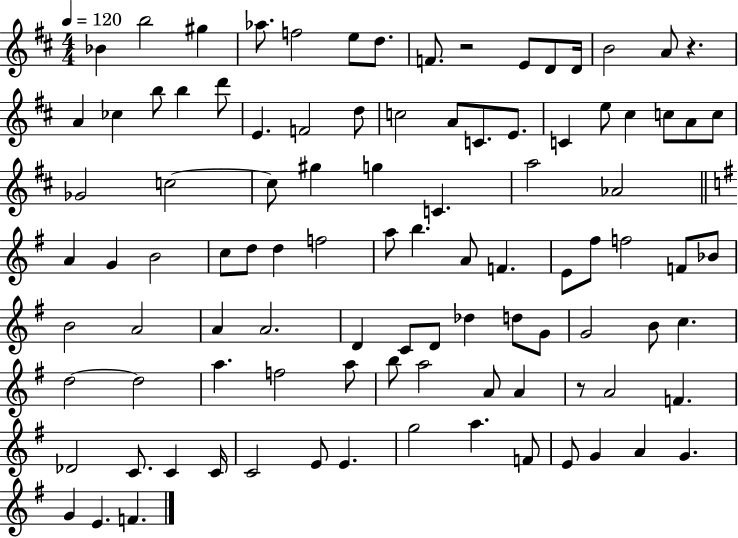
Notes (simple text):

Bb4/q B5/h G#5/q Ab5/e. F5/h E5/e D5/e. F4/e. R/h E4/e D4/e D4/s B4/h A4/e R/q. A4/q Cb5/q B5/e B5/q D6/e E4/q. F4/h D5/e C5/h A4/e C4/e. E4/e. C4/q E5/e C#5/q C5/e A4/e C5/e Gb4/h C5/h C5/e G#5/q G5/q C4/q. A5/h Ab4/h A4/q G4/q B4/h C5/e D5/e D5/q F5/h A5/e B5/q. A4/e F4/q. E4/e F#5/e F5/h F4/e Bb4/e B4/h A4/h A4/q A4/h. D4/q C4/e D4/e Db5/q D5/e G4/e G4/h B4/e C5/q. D5/h D5/h A5/q. F5/h A5/e B5/e A5/h A4/e A4/q R/e A4/h F4/q. Db4/h C4/e. C4/q C4/s C4/h E4/e E4/q. G5/h A5/q. F4/e E4/e G4/q A4/q G4/q. G4/q E4/q. F4/q.